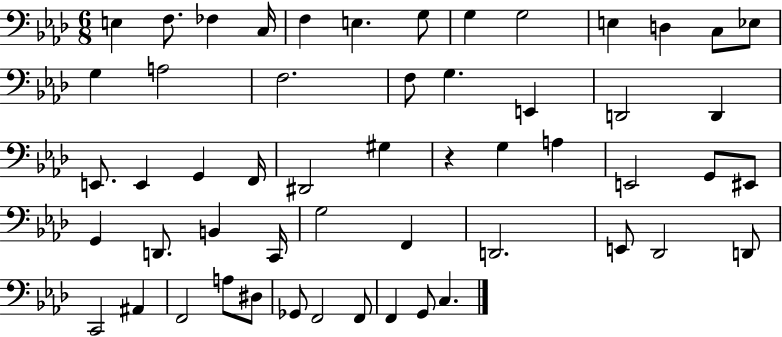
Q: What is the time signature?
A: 6/8